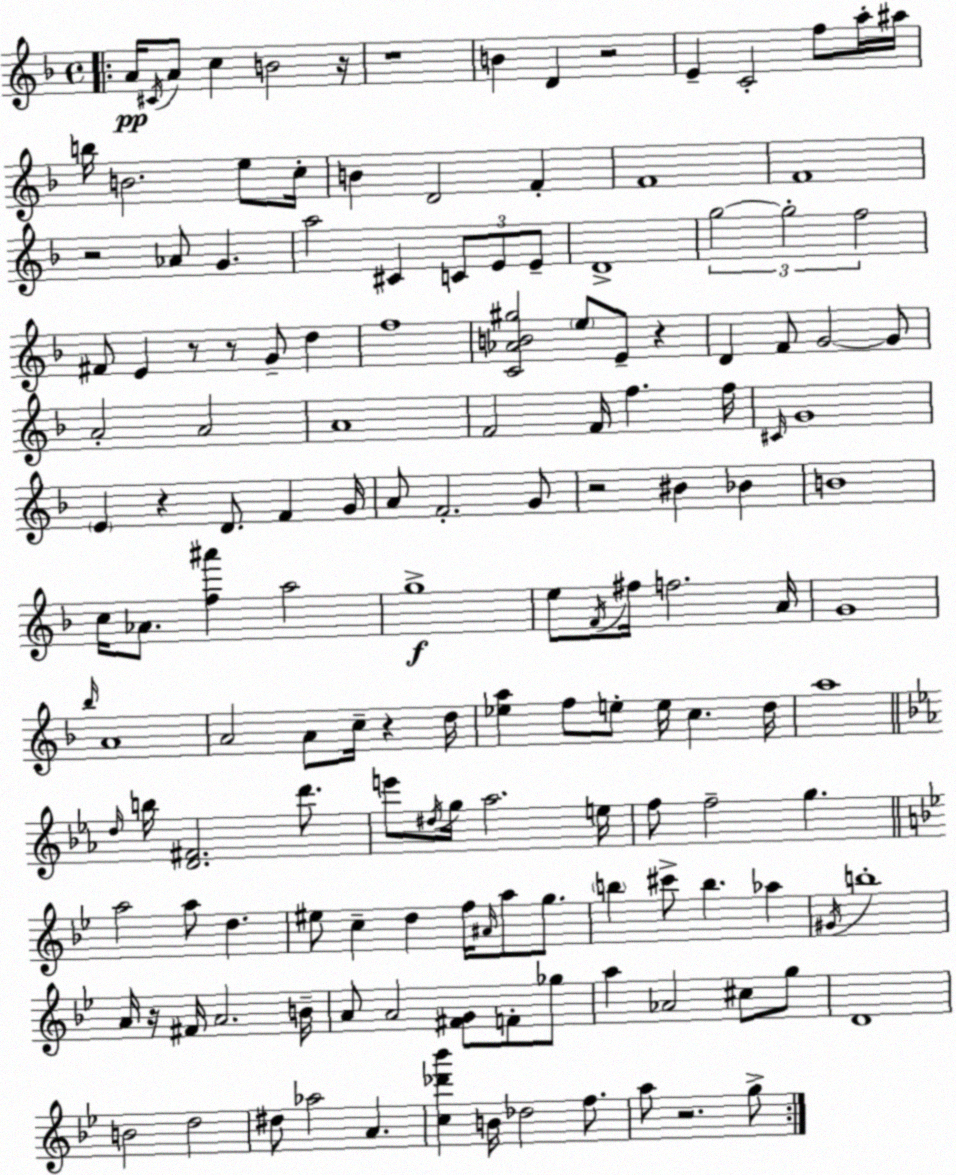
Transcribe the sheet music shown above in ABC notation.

X:1
T:
M:C
L:1/8
K:F
|: !pp!A/2 {/^C/2} A =c2 =B4 z/2 | z8 | =B2 D2 z4 | !tenuto!E2 .C4 f .a/2 ^a/2 |
=b/2 =B6 e .c/2 | =B2 D4 .F2 | F8 | F8 |
z4 _A G3 | a4 ^C2 (3=C E !tenuto!E | !accent!D8 | (3g4- .g4 f4 |
^F E2 z z !tenuto!G d2 | f8 | [C_A=B^g]4 e !tenuto!E z2 | D2 F G4- G |
.A4 A4 | A8 | F4 F/2 f3 f/2 | {^C/2} G8 |
E2 z2 D3/2 F2 G/2 | A .F6 G | z4 ^B2 _B2 | =B8 |
c/2 _A3/2 [f^a']2 =a4 | !f!!accent!g8 | e {/F/2} ^f/2 =f6 A/2 | G8 |
{b/2} A8 | A4 A !tenuto!c/2 z2 d/2 | [_ea]2 f .=e =e/2 c3 d/2 | a8 ||
K:Cm
{d/2} =b/2 [D^F]6 d'3/2 | =e' {/^d/2} g/2 a6 =e/2 | f !tenuto!f4 g3 ||
K:Gm
a4 a d3 | ^e !tenuto!c2 d2 f/2 {^A/2} =a g3/2 | =b2 !accent!^c' =b3 _a2 | {/^G/2} .=b8 |
A/2 z/2 ^F/2 A6 !tenuto!=B/2 | A A4 [^FG] .=F _g | a2 _A4 ^c g | D8 |
=B4 d4 | ^d _a4 =A3 | [c_d'b']2 =B/2 _d4 f3/2 | a z6 !accent!g :|